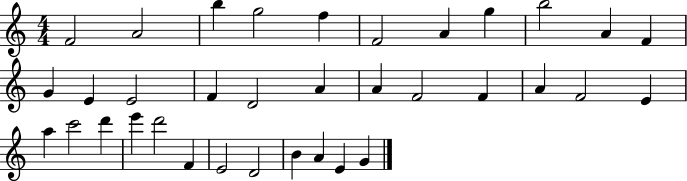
{
  \clef treble
  \numericTimeSignature
  \time 4/4
  \key c \major
  f'2 a'2 | b''4 g''2 f''4 | f'2 a'4 g''4 | b''2 a'4 f'4 | \break g'4 e'4 e'2 | f'4 d'2 a'4 | a'4 f'2 f'4 | a'4 f'2 e'4 | \break a''4 c'''2 d'''4 | e'''4 d'''2 f'4 | e'2 d'2 | b'4 a'4 e'4 g'4 | \break \bar "|."
}